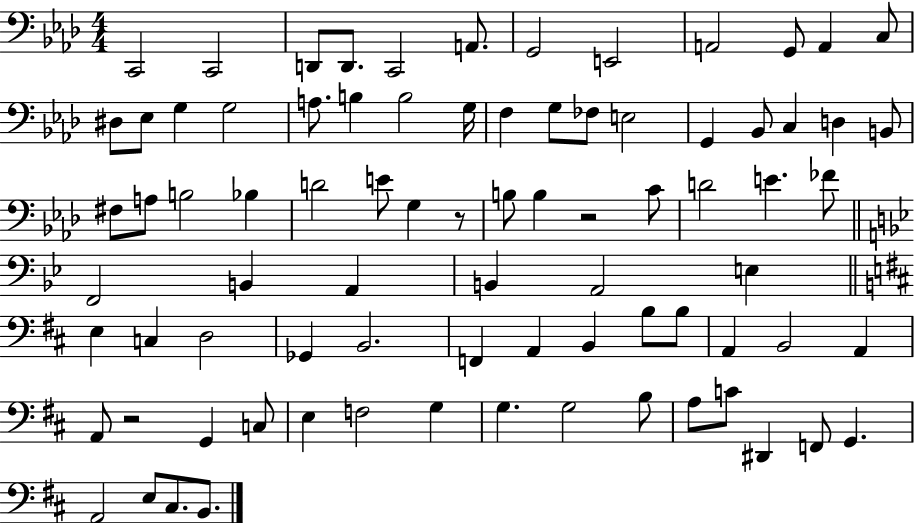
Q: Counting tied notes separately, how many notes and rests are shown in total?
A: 82